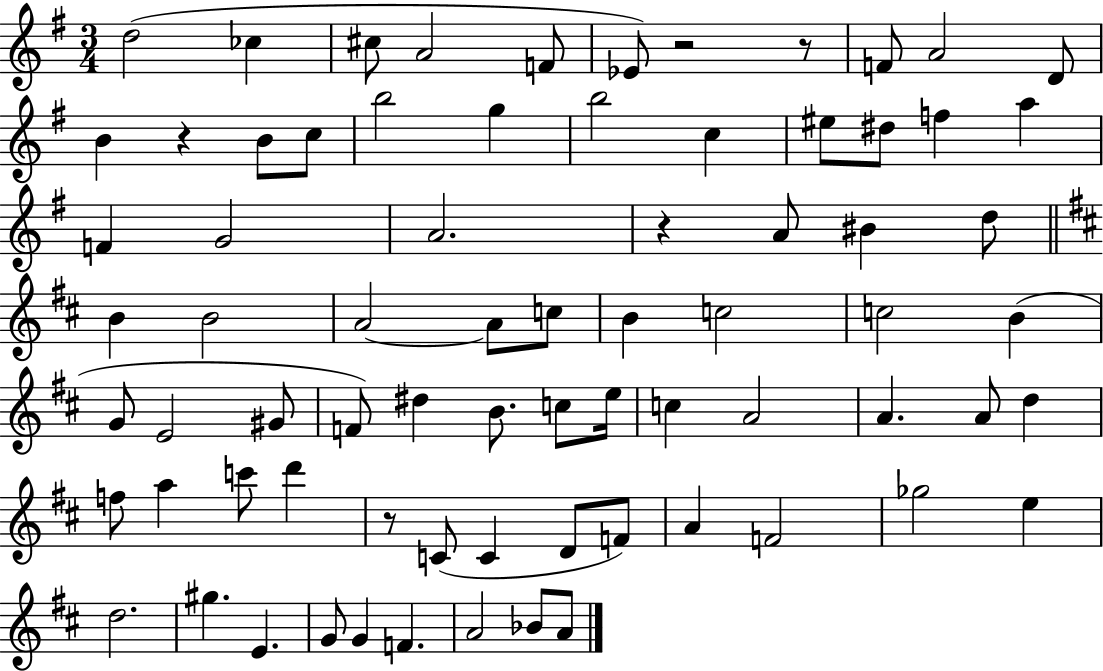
D5/h Cb5/q C#5/e A4/h F4/e Eb4/e R/h R/e F4/e A4/h D4/e B4/q R/q B4/e C5/e B5/h G5/q B5/h C5/q E#5/e D#5/e F5/q A5/q F4/q G4/h A4/h. R/q A4/e B#4/q D5/e B4/q B4/h A4/h A4/e C5/e B4/q C5/h C5/h B4/q G4/e E4/h G#4/e F4/e D#5/q B4/e. C5/e E5/s C5/q A4/h A4/q. A4/e D5/q F5/e A5/q C6/e D6/q R/e C4/e C4/q D4/e F4/e A4/q F4/h Gb5/h E5/q D5/h. G#5/q. E4/q. G4/e G4/q F4/q. A4/h Bb4/e A4/e